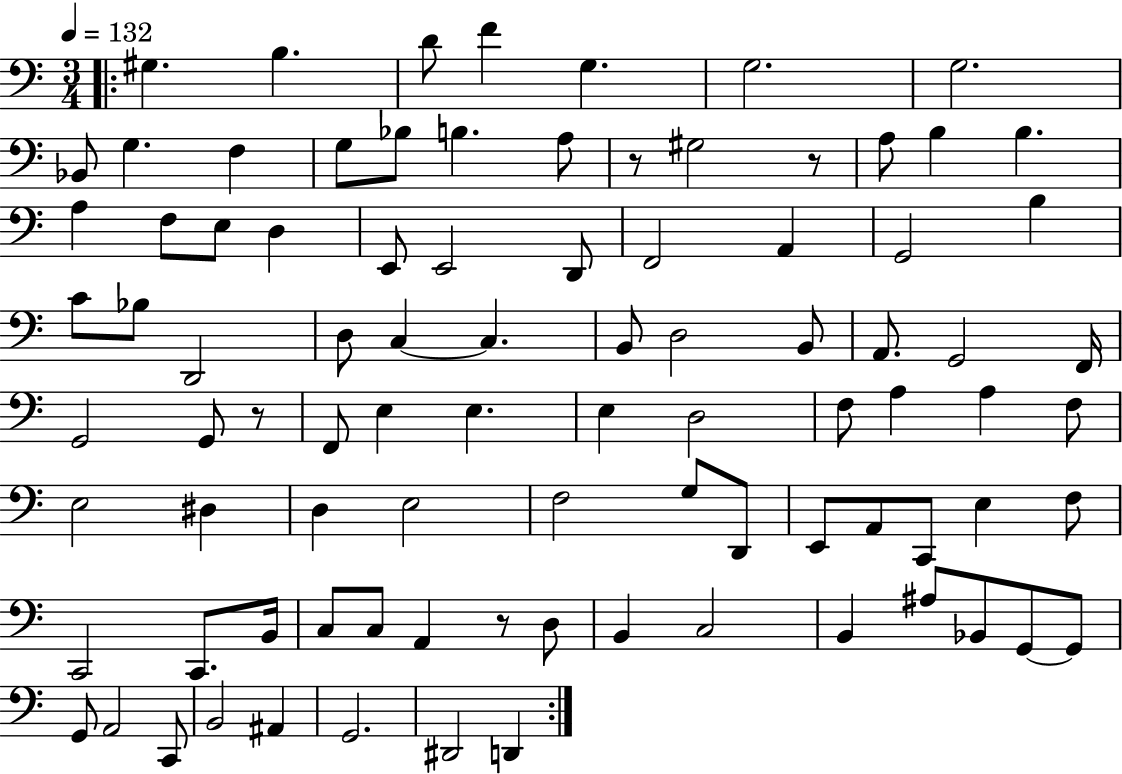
G#3/q. B3/q. D4/e F4/q G3/q. G3/h. G3/h. Bb2/e G3/q. F3/q G3/e Bb3/e B3/q. A3/e R/e G#3/h R/e A3/e B3/q B3/q. A3/q F3/e E3/e D3/q E2/e E2/h D2/e F2/h A2/q G2/h B3/q C4/e Bb3/e D2/h D3/e C3/q C3/q. B2/e D3/h B2/e A2/e. G2/h F2/s G2/h G2/e R/e F2/e E3/q E3/q. E3/q D3/h F3/e A3/q A3/q F3/e E3/h D#3/q D3/q E3/h F3/h G3/e D2/e E2/e A2/e C2/e E3/q F3/e C2/h C2/e. B2/s C3/e C3/e A2/q R/e D3/e B2/q C3/h B2/q A#3/e Bb2/e G2/e G2/e G2/e A2/h C2/e B2/h A#2/q G2/h. D#2/h D2/q